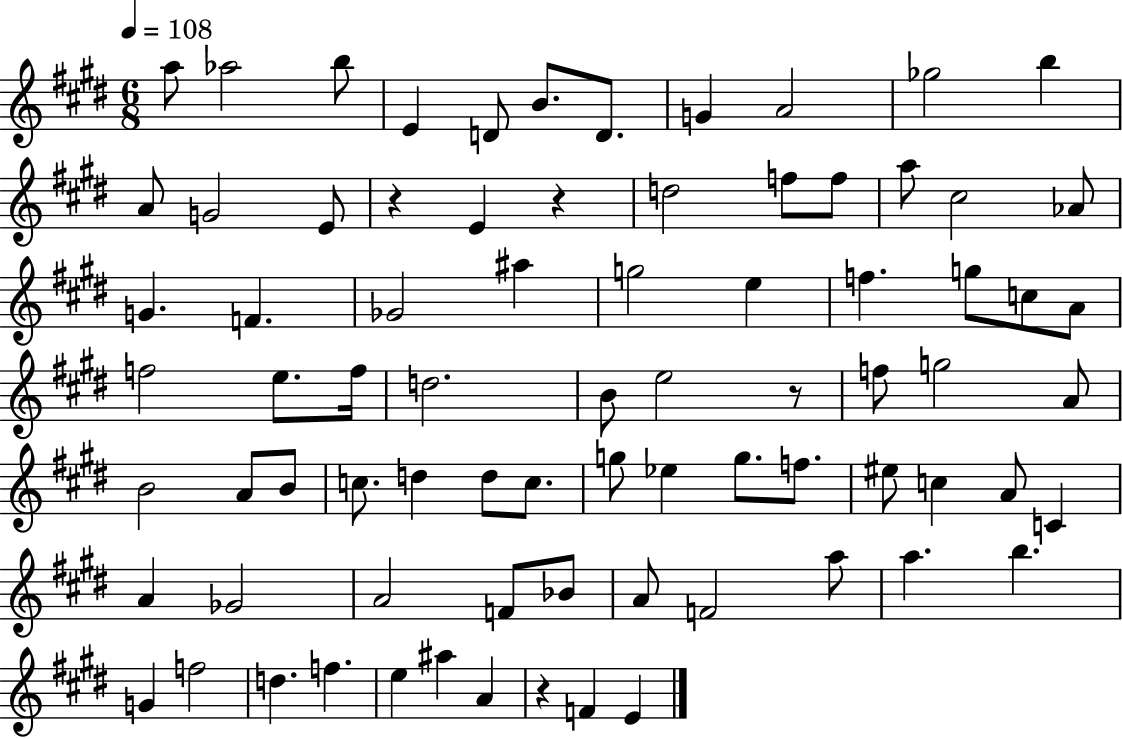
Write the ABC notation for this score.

X:1
T:
M:6/8
L:1/8
Q:1/4=108
K:E
a _a4 b | E2 =D B3/2 =D3/2 | =G2 A4 | _g4 b2 |
A =G4 E | z2 E2 z2 | =d4 =f =f | a c4 _A |
=G3 =F3 | _G4 ^a2 | =g4 e2 | =f3 =g =c A |
=f4 e3/2 =f/2 | =d6 | B e4 z | =f =g4 A |
B4 A B | =c3/2 =d2 =d =c3/2 | =g _e2 =g3/2 =f3/2 | ^e =c2 A =C2 |
A2 _G4 | A4 =F _B | A =F4 a | a3 b3 |
=G2 =f4 | =d3 =f3 | e2 ^a2 =A2 | z2 =F2 E2 |]